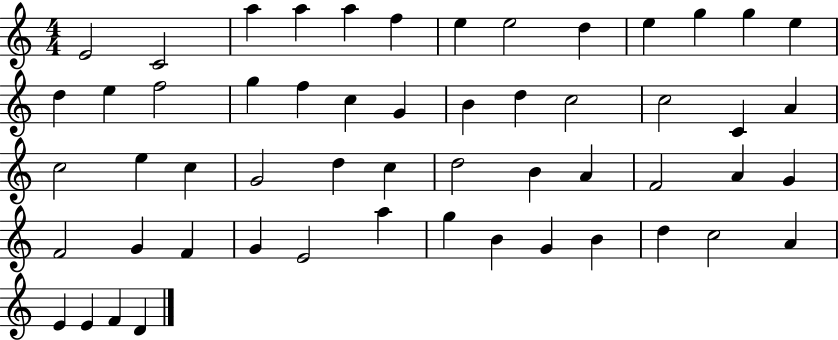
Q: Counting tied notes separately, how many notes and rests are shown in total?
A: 55